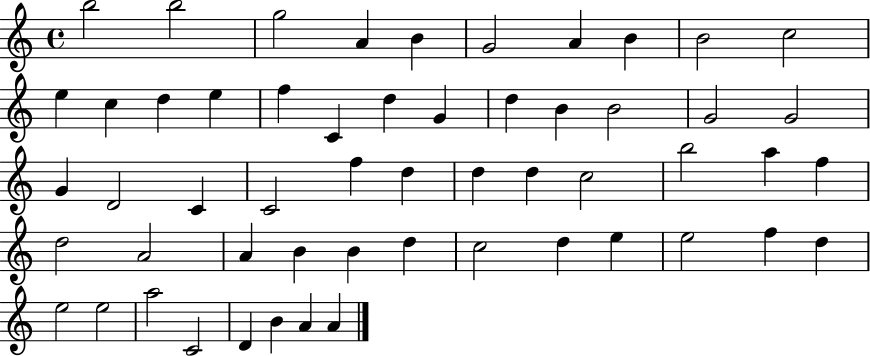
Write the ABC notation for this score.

X:1
T:
M:C
L:1/8
K:C
b4 b4 | g4 A2 B2 | G4 A2 B2 | B4 c4 |
e2 c2 d2 e2 | f2 C2 d2 G2 | d2 B2 B4 | G4 G4 |
G2 D4 C2 | C4 f2 d2 | d2 d2 c4 | b4 a2 f2 |
d4 A4 | A2 B2 B2 d2 | c4 d2 e2 | e4 f2 d2 |
e4 e4 | a4 C4 | D2 B2 A2 A2 |]